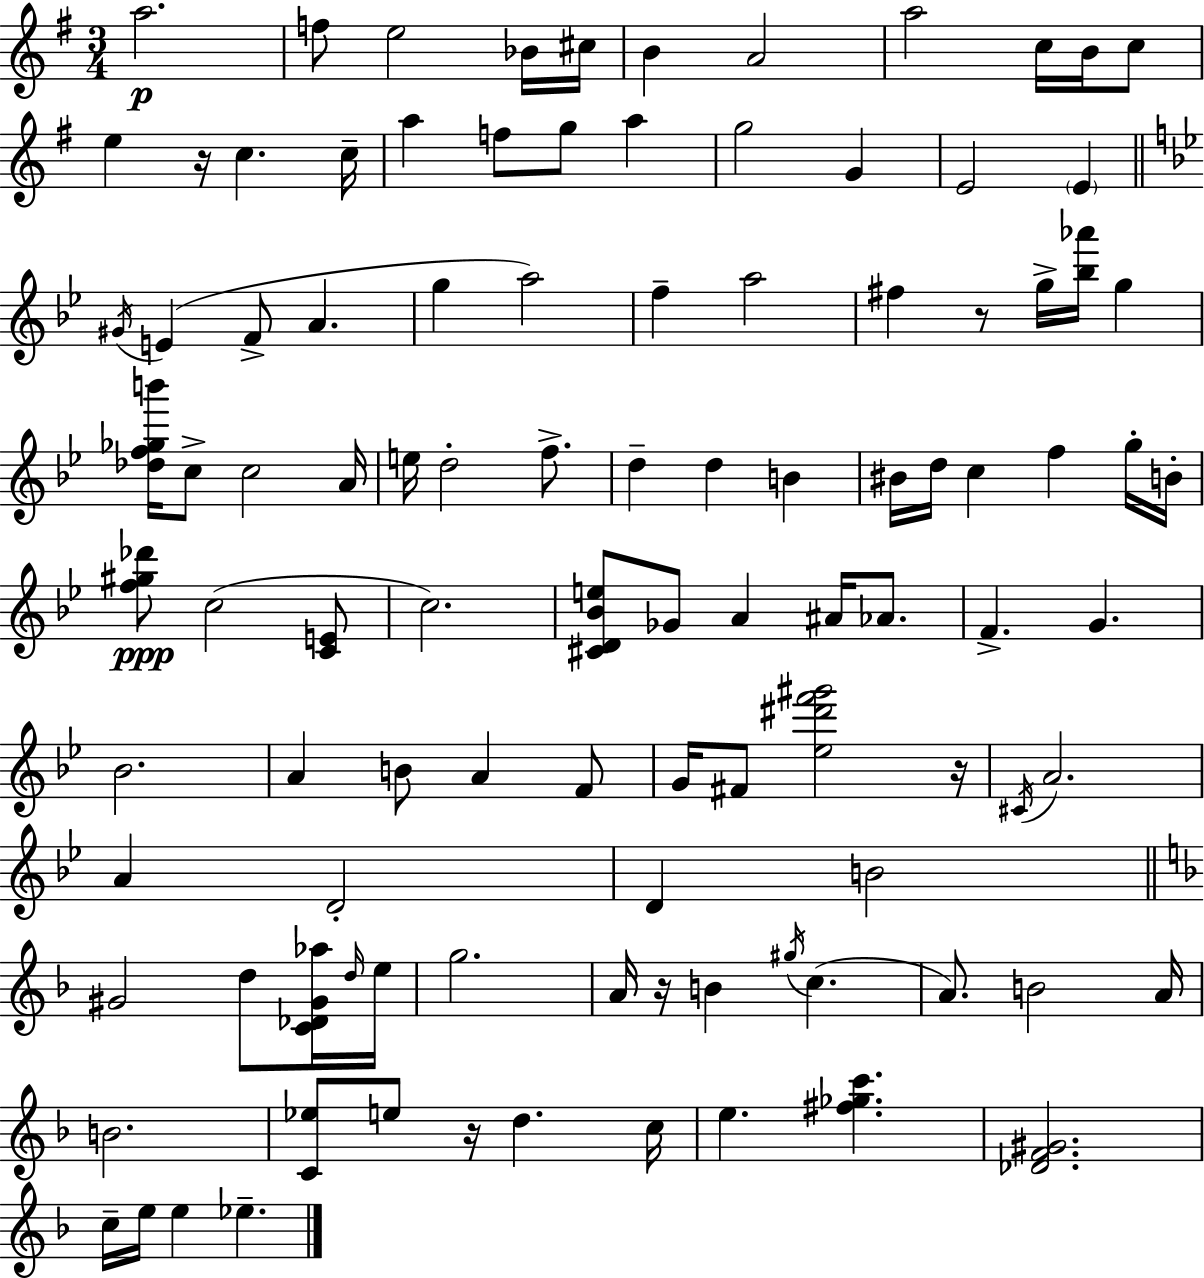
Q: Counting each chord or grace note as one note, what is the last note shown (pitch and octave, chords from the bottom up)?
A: Eb5